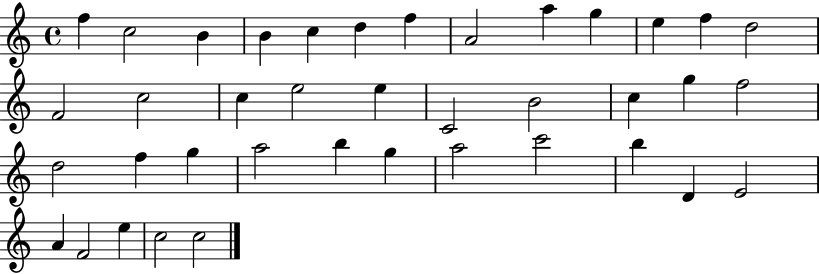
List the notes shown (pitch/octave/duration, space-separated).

F5/q C5/h B4/q B4/q C5/q D5/q F5/q A4/h A5/q G5/q E5/q F5/q D5/h F4/h C5/h C5/q E5/h E5/q C4/h B4/h C5/q G5/q F5/h D5/h F5/q G5/q A5/h B5/q G5/q A5/h C6/h B5/q D4/q E4/h A4/q F4/h E5/q C5/h C5/h